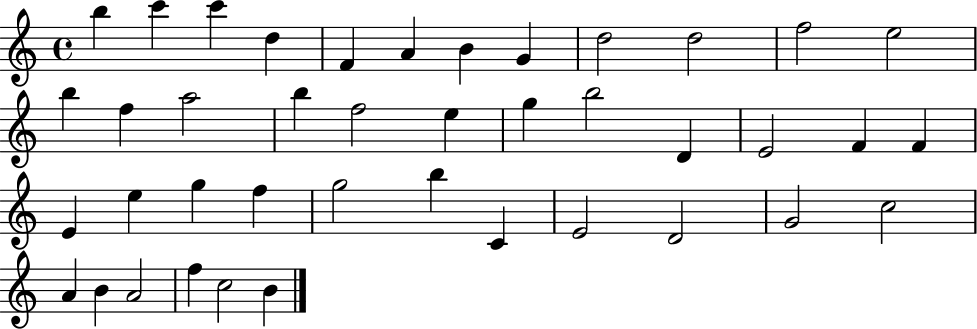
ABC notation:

X:1
T:
M:C
L:1/8
K:C
b2 c'2 c'2 d2 | F2 A2 B2 G2 | d4 d4 | f4 e4 |
b2 f2 a4 | b2 f4 e2 | g2 b4 D2 | E4 F2 F2 |
E2 e2 g2 f2 | g4 b2 C2 | E4 D4 | G4 c4 |
A2 B2 A4 | f2 c4 B2 |]